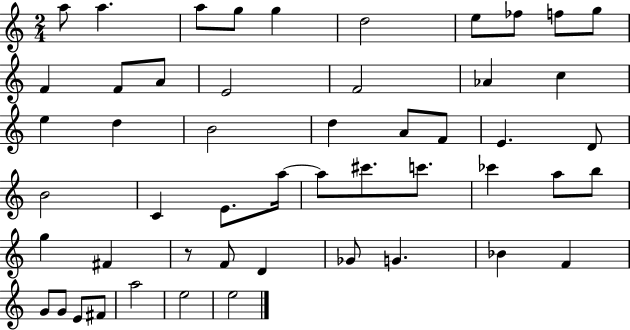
A5/e A5/q. A5/e G5/e G5/q D5/h E5/e Fb5/e F5/e G5/e F4/q F4/e A4/e E4/h F4/h Ab4/q C5/q E5/q D5/q B4/h D5/q A4/e F4/e E4/q. D4/e B4/h C4/q E4/e. A5/s A5/e C#6/e. C6/e. Cb6/q A5/e B5/e G5/q F#4/q R/e F4/e D4/q Gb4/e G4/q. Bb4/q F4/q G4/e G4/e E4/e F#4/e A5/h E5/h E5/h